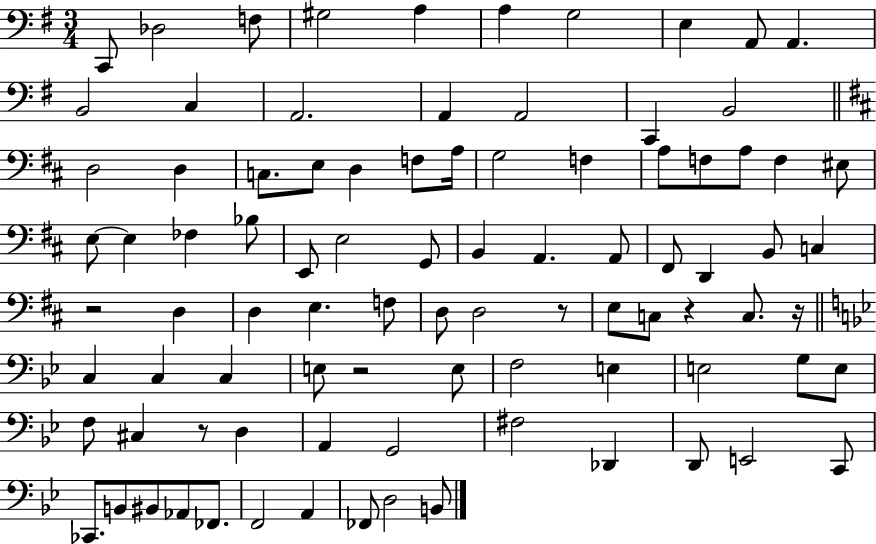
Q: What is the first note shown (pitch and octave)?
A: C2